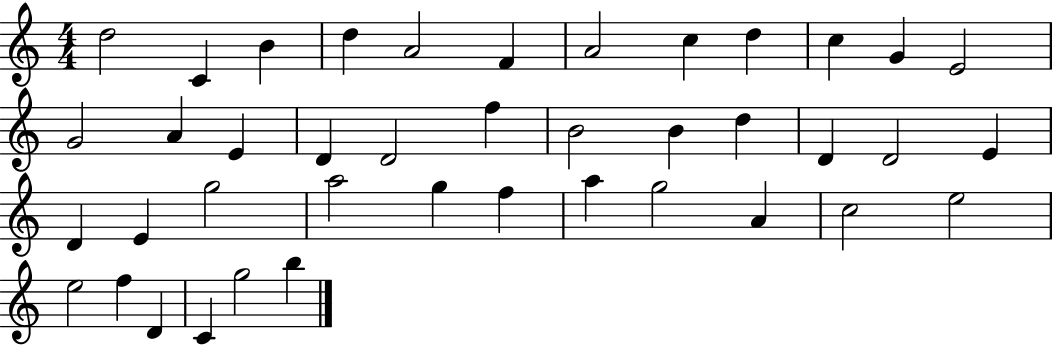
D5/h C4/q B4/q D5/q A4/h F4/q A4/h C5/q D5/q C5/q G4/q E4/h G4/h A4/q E4/q D4/q D4/h F5/q B4/h B4/q D5/q D4/q D4/h E4/q D4/q E4/q G5/h A5/h G5/q F5/q A5/q G5/h A4/q C5/h E5/h E5/h F5/q D4/q C4/q G5/h B5/q